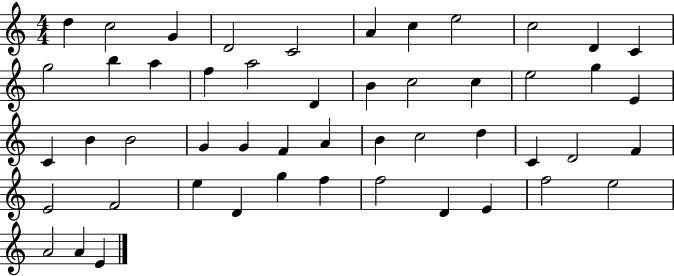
D5/q C5/h G4/q D4/h C4/h A4/q C5/q E5/h C5/h D4/q C4/q G5/h B5/q A5/q F5/q A5/h D4/q B4/q C5/h C5/q E5/h G5/q E4/q C4/q B4/q B4/h G4/q G4/q F4/q A4/q B4/q C5/h D5/q C4/q D4/h F4/q E4/h F4/h E5/q D4/q G5/q F5/q F5/h D4/q E4/q F5/h E5/h A4/h A4/q E4/q